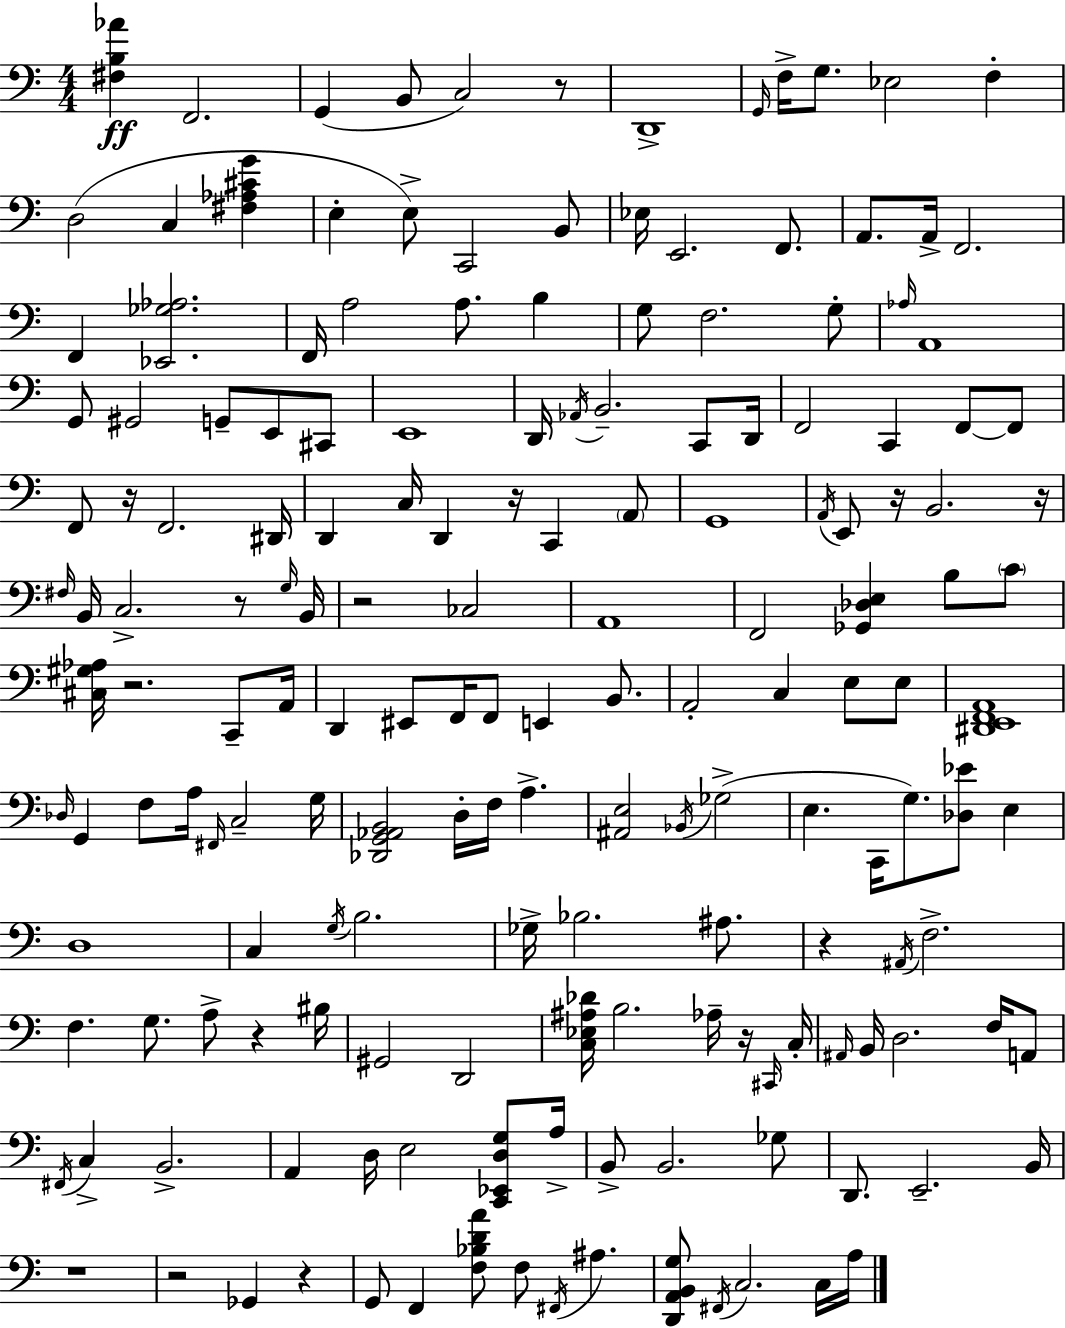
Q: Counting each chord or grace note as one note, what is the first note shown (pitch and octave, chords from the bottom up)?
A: [F#3,B3,Ab4]